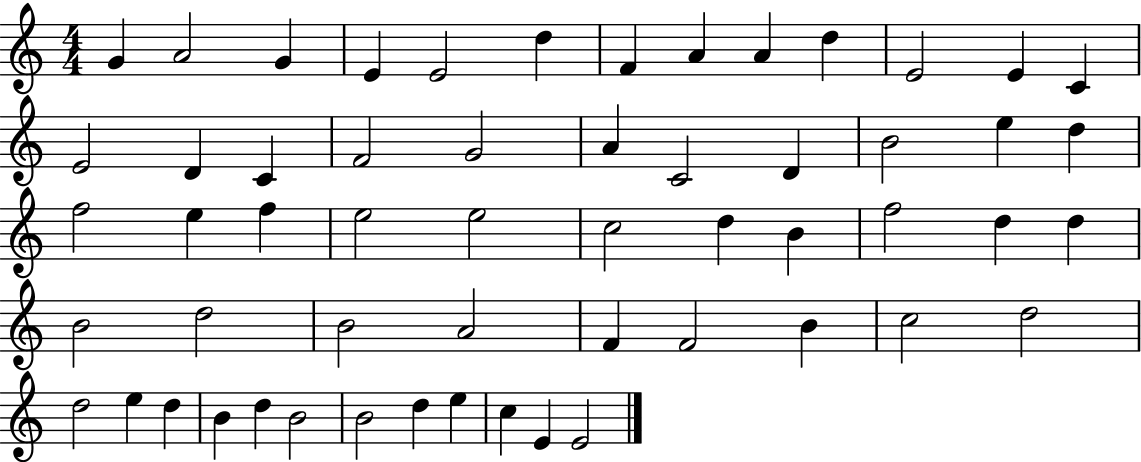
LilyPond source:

{
  \clef treble
  \numericTimeSignature
  \time 4/4
  \key c \major
  g'4 a'2 g'4 | e'4 e'2 d''4 | f'4 a'4 a'4 d''4 | e'2 e'4 c'4 | \break e'2 d'4 c'4 | f'2 g'2 | a'4 c'2 d'4 | b'2 e''4 d''4 | \break f''2 e''4 f''4 | e''2 e''2 | c''2 d''4 b'4 | f''2 d''4 d''4 | \break b'2 d''2 | b'2 a'2 | f'4 f'2 b'4 | c''2 d''2 | \break d''2 e''4 d''4 | b'4 d''4 b'2 | b'2 d''4 e''4 | c''4 e'4 e'2 | \break \bar "|."
}